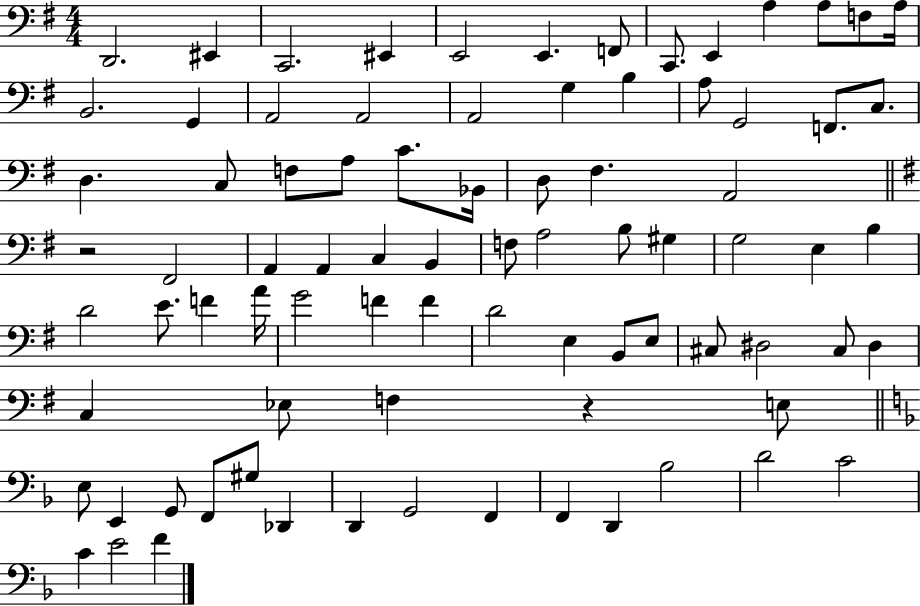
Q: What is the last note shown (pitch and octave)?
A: F4